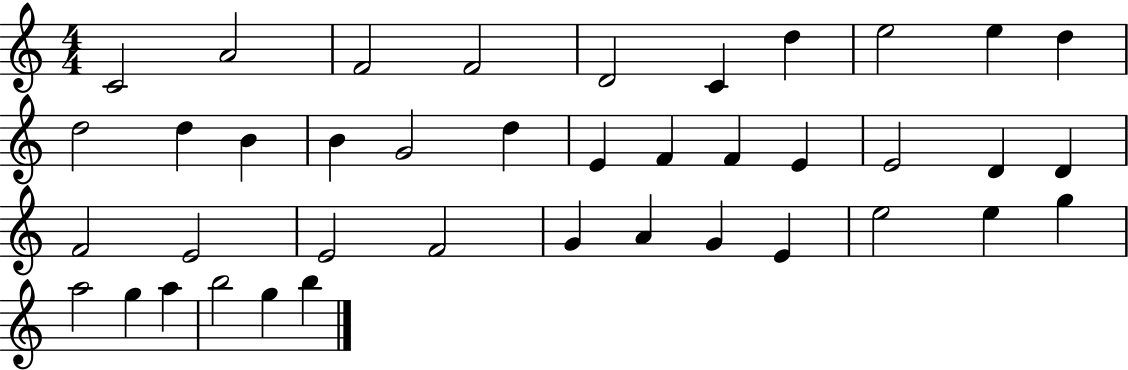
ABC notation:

X:1
T:
M:4/4
L:1/8
K:C
C4 A4 | F4 F4 | D4 C2 d2 | e4 e2 d2 |
d4 d2 B2 | B2 G4 d2 | E2 F2 F2 E2 | E4 D2 D2 |
F4 E4 | E4 F4 | G2 A2 G2 E2 | e4 e2 g2 |
a4 g2 a2 | b4 g2 b2 |]